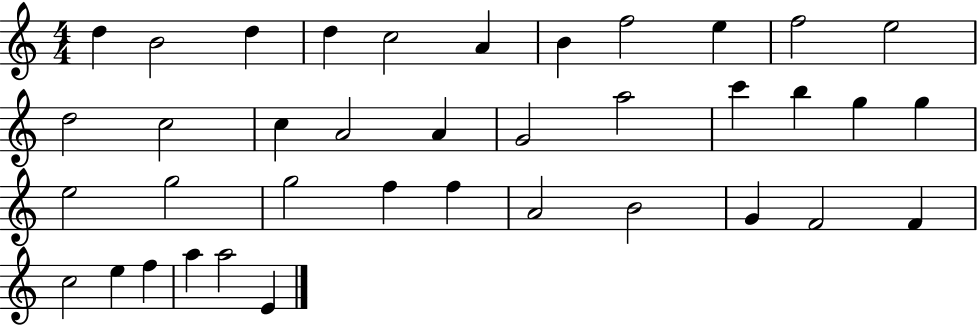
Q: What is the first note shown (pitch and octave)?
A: D5